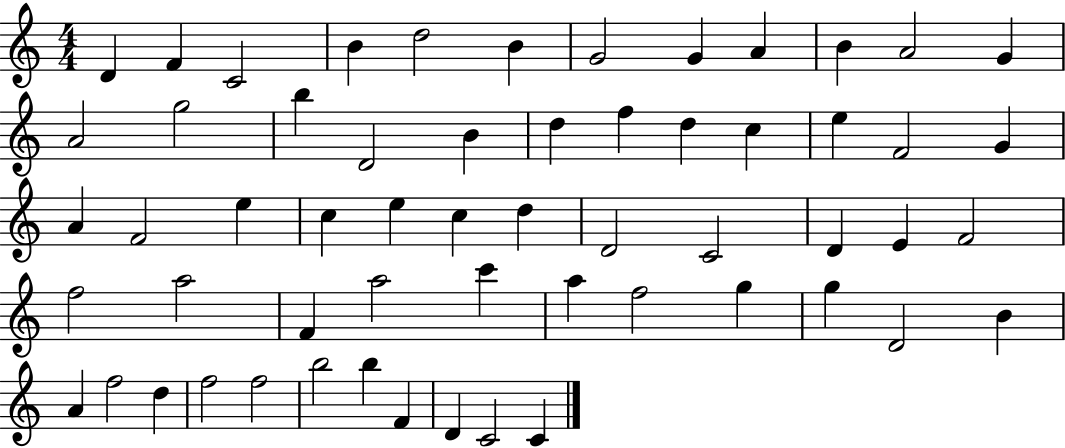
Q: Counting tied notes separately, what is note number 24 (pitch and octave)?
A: G4